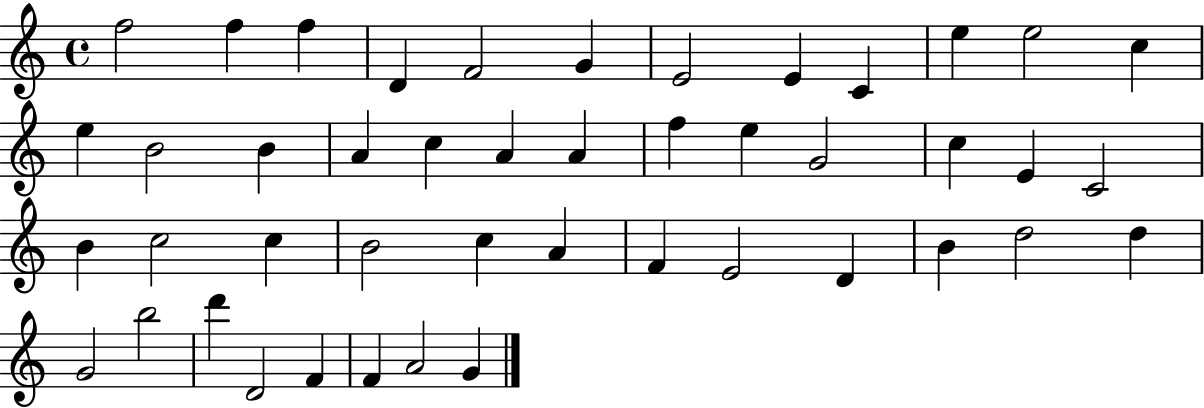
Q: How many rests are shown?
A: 0